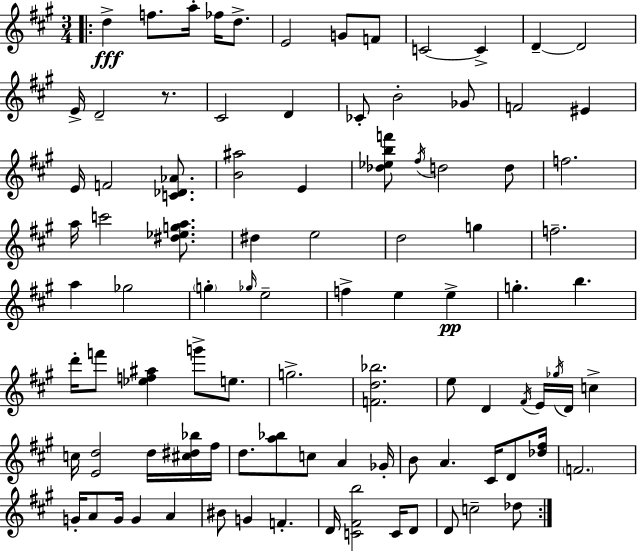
{
  \clef treble
  \numericTimeSignature
  \time 3/4
  \key a \major
  \repeat volta 2 { \bar ".|:" d''4->\fff f''8. a''16-. fes''16 d''8.-> | e'2 g'8 f'8 | c'2~ c'4-> | d'4--~ d'2 | \break e'16-> d'2-- r8. | cis'2 d'4 | ces'8-. b'2-. ges'8 | f'2 eis'4 | \break e'16 f'2 <c' des' aes'>8. | <b' ais''>2 e'4 | <des'' ees'' b'' f'''>8 \acciaccatura { fis''16 } d''2 d''8 | f''2. | \break a''16 c'''2 <dis'' ees'' g'' a''>8. | dis''4 e''2 | d''2 g''4 | f''2.-- | \break a''4 ges''2 | \parenthesize g''4-. \grace { ges''16 } e''2-- | f''4-> e''4 e''4->\pp | g''4.-. b''4. | \break d'''16-. f'''8 <ees'' f'' ais''>4 g'''8-> e''8. | g''2.-> | <f' d'' bes''>2. | e''8 d'4 \acciaccatura { fis'16 } e'16 \acciaccatura { ges''16 } d'16 c''4-> | \break c''16 <e' d''>2 d''16 <cis'' dis'' bes''>16 fis''16 | d''8. <a'' bes''>8 c''8 a'4 ges'16-. | b'8 a'4. cis'16 d'8 <des'' fis''>16 | \parenthesize f'2. | \break g'16-. a'8 g'16 g'4 a'4 | bis'8 g'4 f'4.-. | d'16 <c' fis' b''>2 c'16 d'8 | d'8 c''2-- des''8 | \break }
}